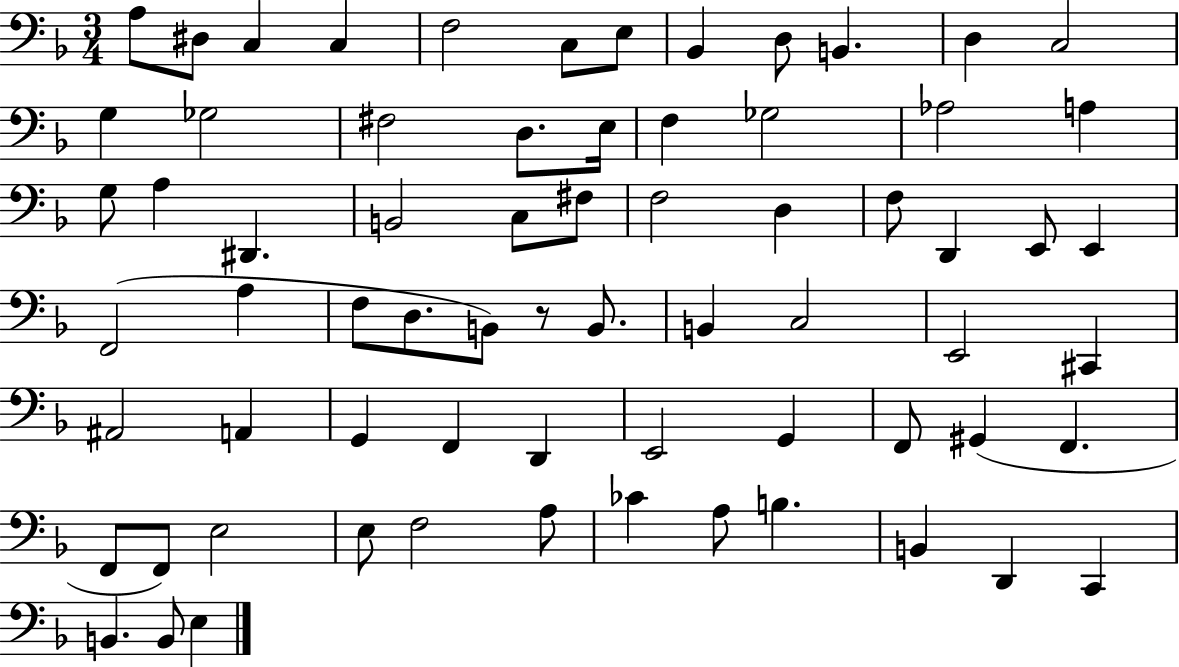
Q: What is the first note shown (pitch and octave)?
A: A3